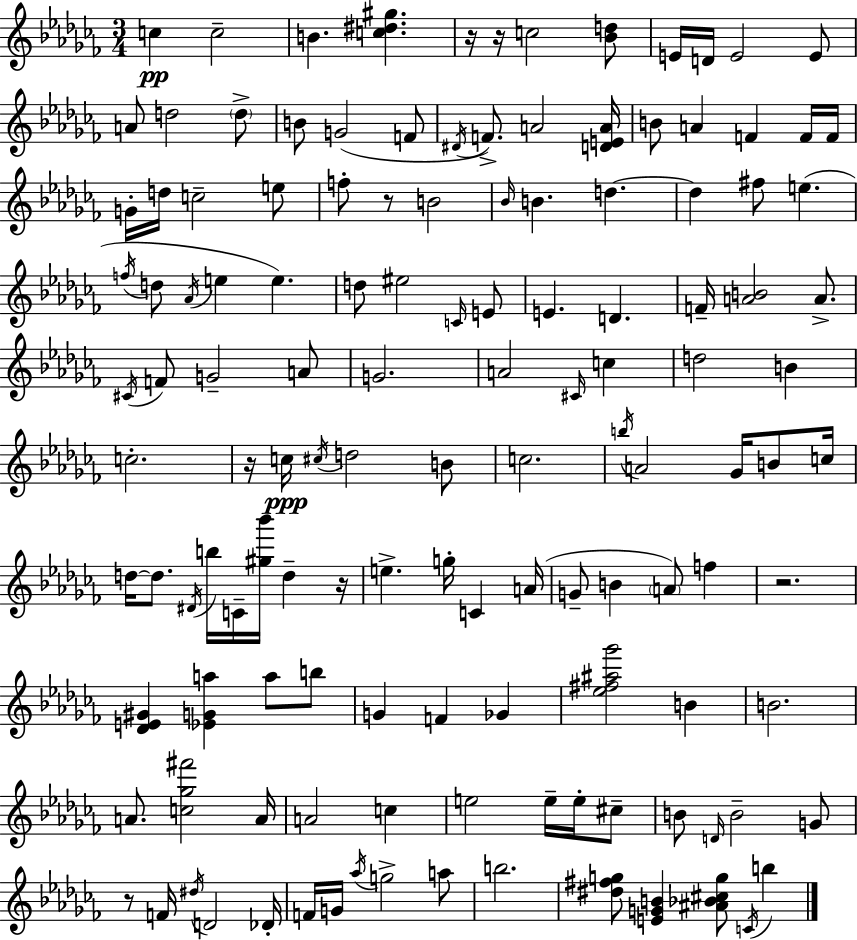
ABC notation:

X:1
T:
M:3/4
L:1/8
K:Abm
!pp!=c2 !tenuto!=c4 | =B3 [=c^d^g]3 | z/2 z/2 =c4 [B=d] | =E/2 =D/2 =E4 =E |
=A =d4 !accent!=d | =B (=G4 =F | {/^D/2} !accent!=F3/2) =A4 [=D=E=A]/2 | =B =A2 =F2 =F/2 =F/2 |
.=G/2 =d/2 !tenuto!=c4 =e | .=f z =B4 | {B/2} =B3 =d3- | =d2 ^f (=e3 |
{/=f/2} =d {/A/2} =e2 =e3) | =d ^e4 {=C/2} =E | =E3 =D3 | !tenuto!=F/2 [=A=B]4 !accent!=A3/2 |
{/^C/2} =F !tenuto!=G4 =A | =G6 | =A4 {^C/2} =c2 | =d4 =B2 |
.=c6 | z/2 !ppp!=c/2 {/^c/2} =d4 =B | =c6 | {/=b/2} =A4 G/2 =B =c/2 |
=d/2- =d3/2 {/^D/2} =b/2 !tenuto!=C/2 [^g_b']/2 !tenuto!=d2 z/2 | !accent!=e3 .=g/2 =C2 (=A/2 | !tenuto!=G =B2 =A) =f2 | z6 |
[D=E^G]2 [_E=G=a]2 =a =b | =G2 =F2 _G2 | [e^f^ag']4 =B2 | =B6 |
=A3/2 [=cg^f']4 =A/2 | =A4 =c2 | =e4 !tenuto!=e/2 .=e/2 !tenuto!^c | =B {=D/2} !tenuto!=B4 =G |
z =F/2 {/^d/2} =D4 ._D/2 | =F/2 =G/2 {/a/2} !accent!=g4 =a | =b6 | [^d^f=g] [=E=G=B]2 [^A_B^c=g] {/=C/2} =b2 |]